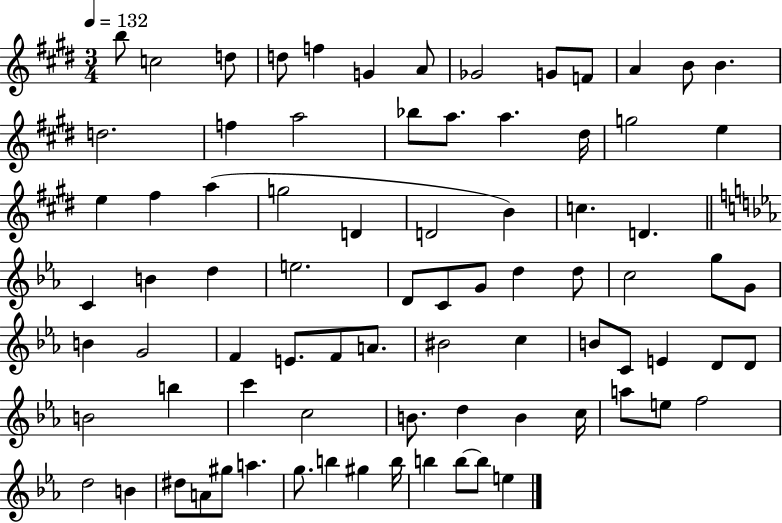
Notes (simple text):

B5/e C5/h D5/e D5/e F5/q G4/q A4/e Gb4/h G4/e F4/e A4/q B4/e B4/q. D5/h. F5/q A5/h Bb5/e A5/e. A5/q. D#5/s G5/h E5/q E5/q F#5/q A5/q G5/h D4/q D4/h B4/q C5/q. D4/q. C4/q B4/q D5/q E5/h. D4/e C4/e G4/e D5/q D5/e C5/h G5/e G4/e B4/q G4/h F4/q E4/e. F4/e A4/e. B#4/h C5/q B4/e C4/e E4/q D4/e D4/e B4/h B5/q C6/q C5/h B4/e. D5/q B4/q C5/s A5/e E5/e F5/h D5/h B4/q D#5/e A4/e G#5/e A5/q. G5/e. B5/q G#5/q B5/s B5/q B5/e B5/e E5/q